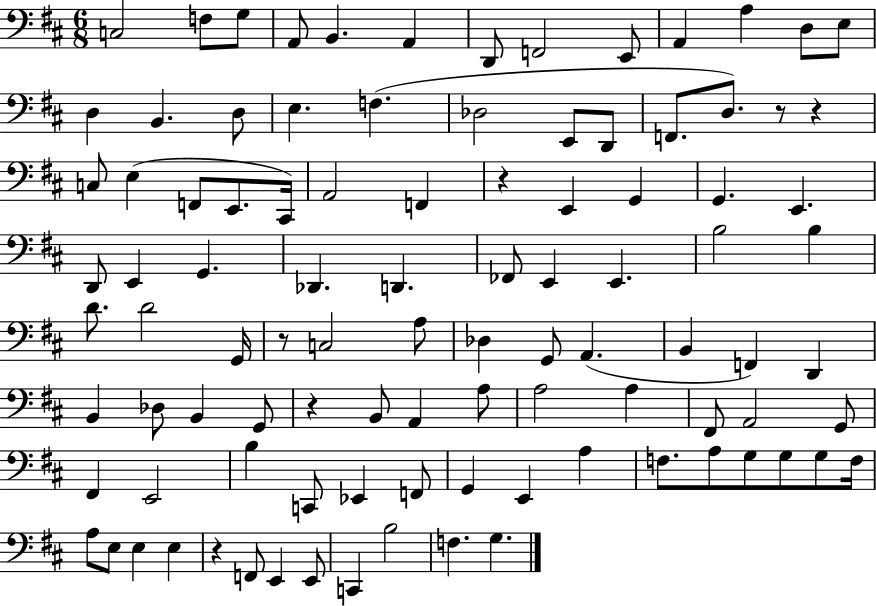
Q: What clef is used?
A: bass